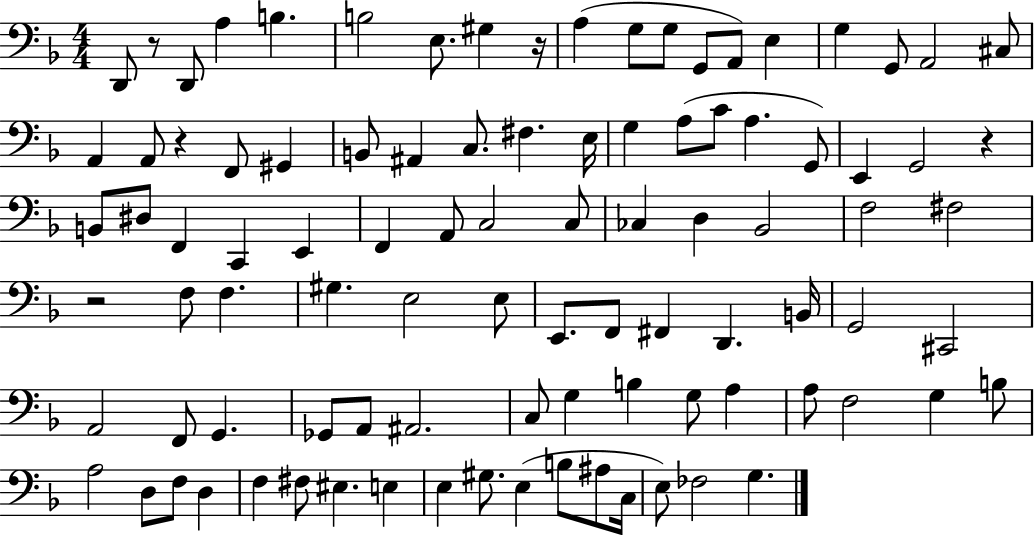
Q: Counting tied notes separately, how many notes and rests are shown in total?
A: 96